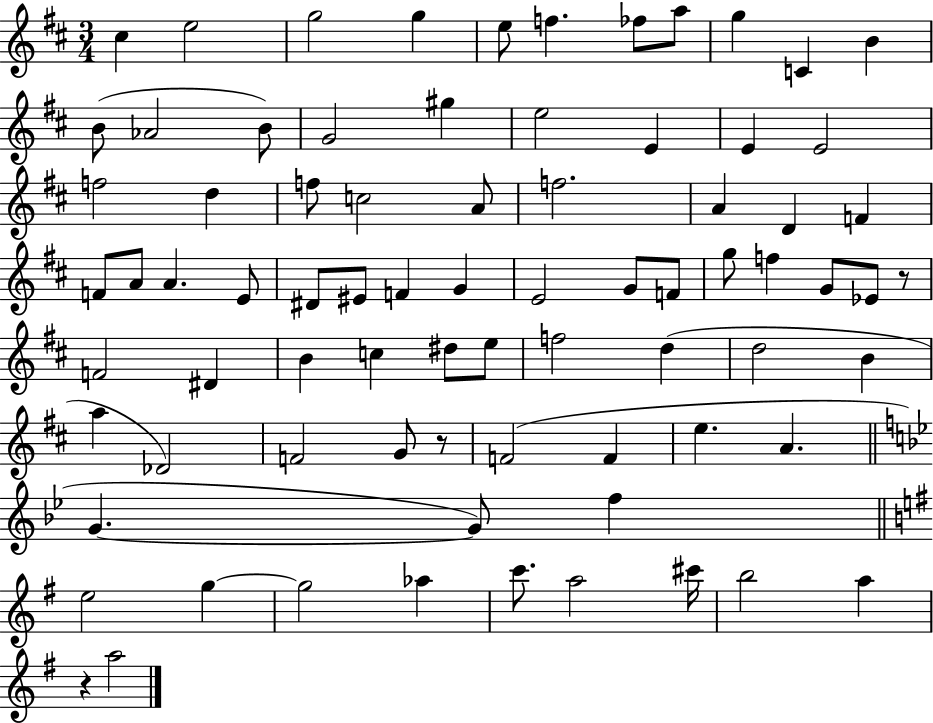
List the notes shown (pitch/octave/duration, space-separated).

C#5/q E5/h G5/h G5/q E5/e F5/q. Fb5/e A5/e G5/q C4/q B4/q B4/e Ab4/h B4/e G4/h G#5/q E5/h E4/q E4/q E4/h F5/h D5/q F5/e C5/h A4/e F5/h. A4/q D4/q F4/q F4/e A4/e A4/q. E4/e D#4/e E#4/e F4/q G4/q E4/h G4/e F4/e G5/e F5/q G4/e Eb4/e R/e F4/h D#4/q B4/q C5/q D#5/e E5/e F5/h D5/q D5/h B4/q A5/q Db4/h F4/h G4/e R/e F4/h F4/q E5/q. A4/q. G4/q. G4/e F5/q E5/h G5/q G5/h Ab5/q C6/e. A5/h C#6/s B5/h A5/q R/q A5/h